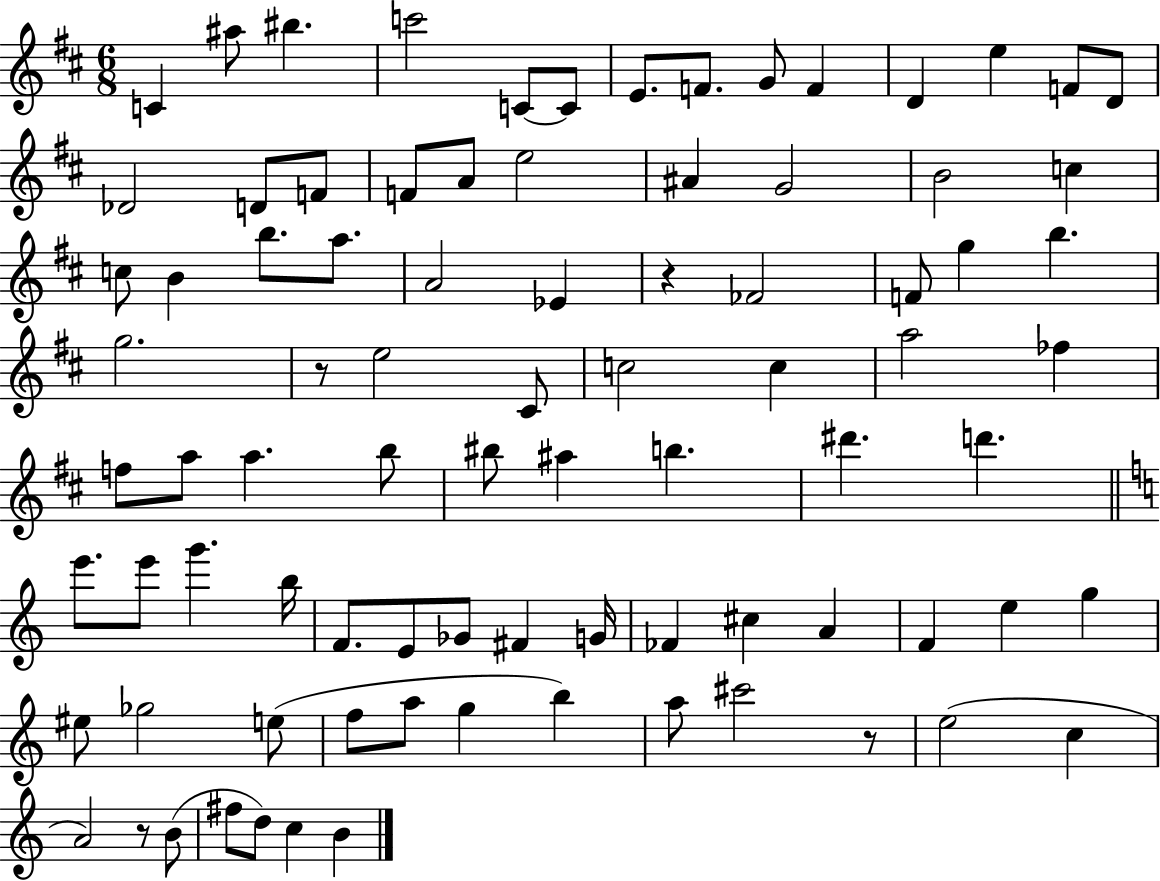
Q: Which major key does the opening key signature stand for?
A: D major